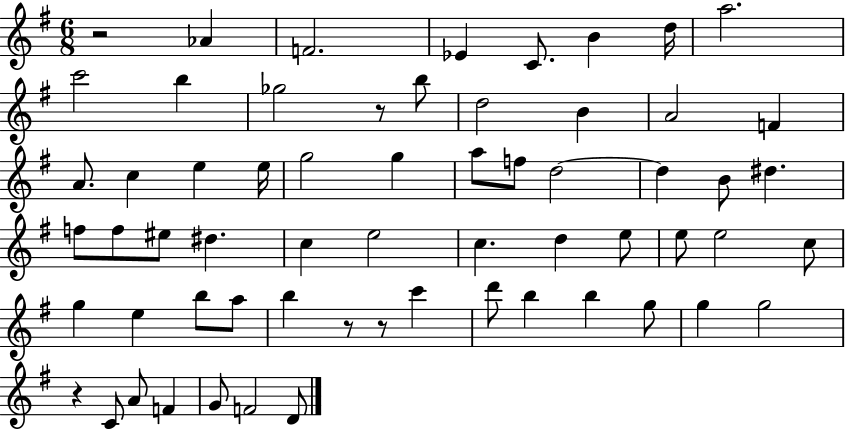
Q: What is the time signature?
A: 6/8